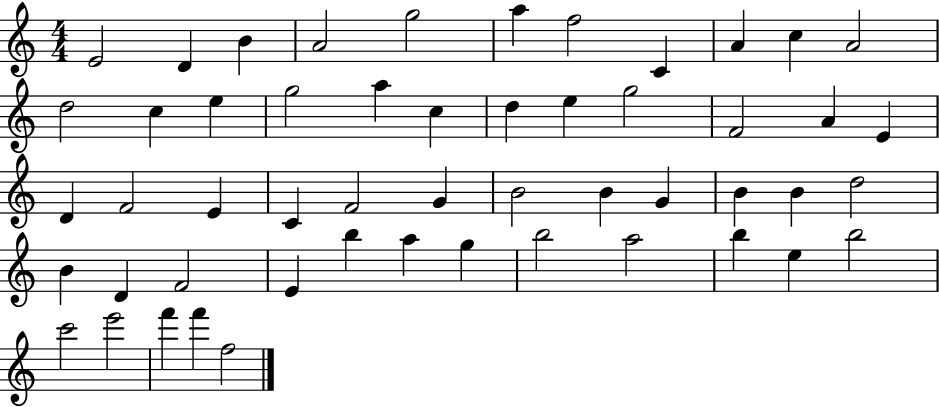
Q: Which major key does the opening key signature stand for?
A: C major